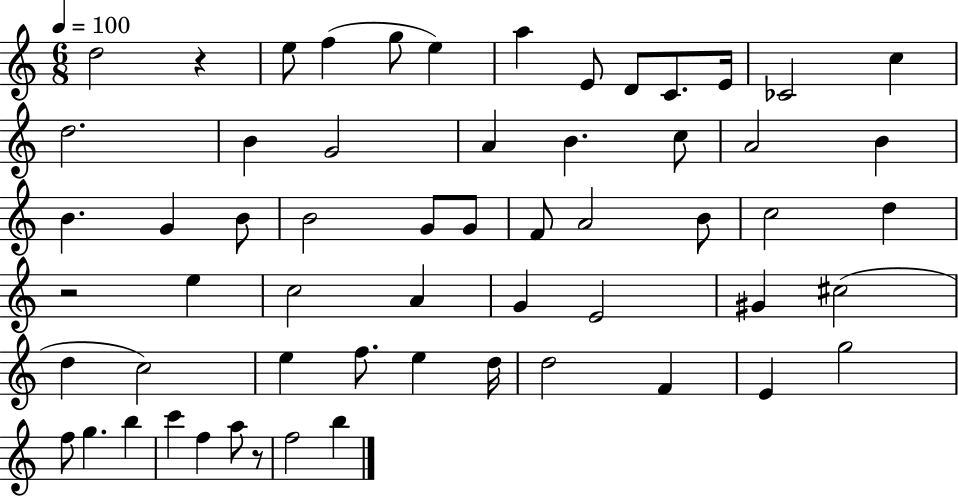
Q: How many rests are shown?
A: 3